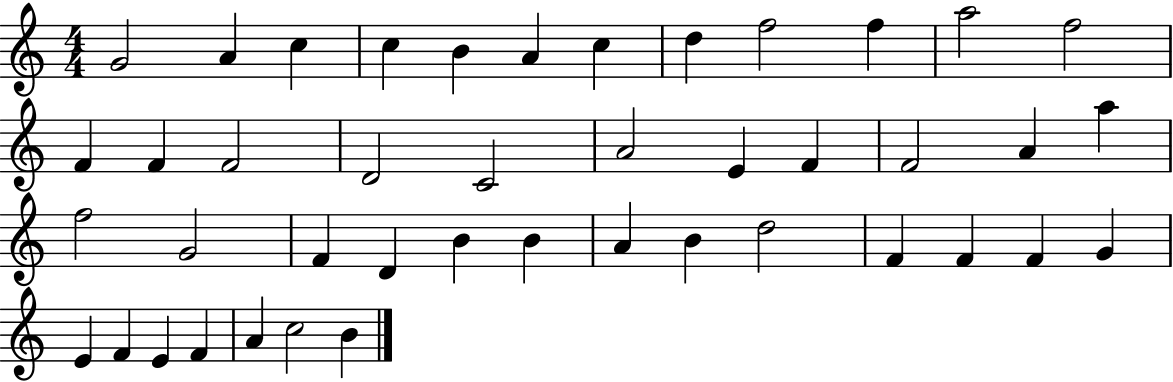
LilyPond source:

{
  \clef treble
  \numericTimeSignature
  \time 4/4
  \key c \major
  g'2 a'4 c''4 | c''4 b'4 a'4 c''4 | d''4 f''2 f''4 | a''2 f''2 | \break f'4 f'4 f'2 | d'2 c'2 | a'2 e'4 f'4 | f'2 a'4 a''4 | \break f''2 g'2 | f'4 d'4 b'4 b'4 | a'4 b'4 d''2 | f'4 f'4 f'4 g'4 | \break e'4 f'4 e'4 f'4 | a'4 c''2 b'4 | \bar "|."
}